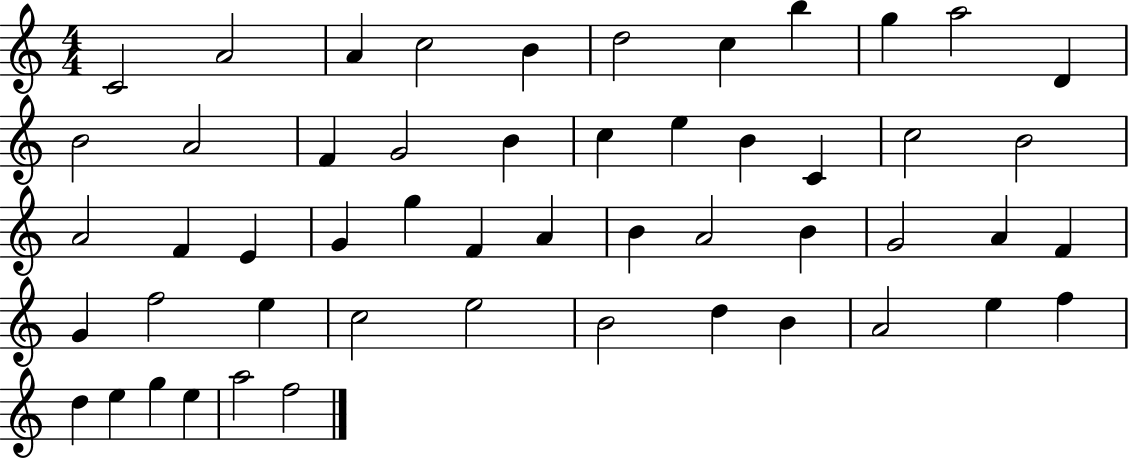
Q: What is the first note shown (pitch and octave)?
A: C4